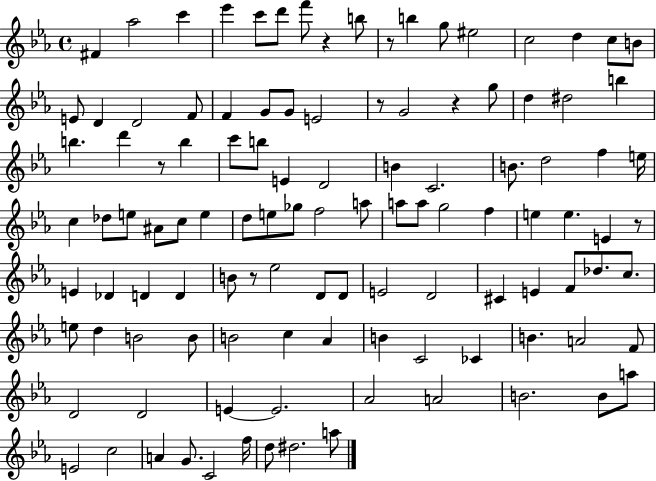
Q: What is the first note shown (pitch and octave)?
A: F#4